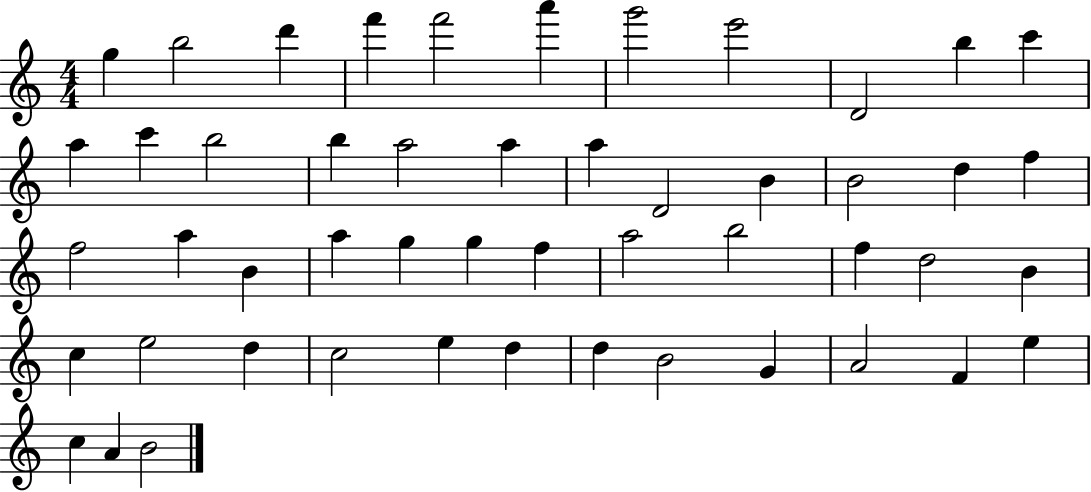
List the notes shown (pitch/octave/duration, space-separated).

G5/q B5/h D6/q F6/q F6/h A6/q G6/h E6/h D4/h B5/q C6/q A5/q C6/q B5/h B5/q A5/h A5/q A5/q D4/h B4/q B4/h D5/q F5/q F5/h A5/q B4/q A5/q G5/q G5/q F5/q A5/h B5/h F5/q D5/h B4/q C5/q E5/h D5/q C5/h E5/q D5/q D5/q B4/h G4/q A4/h F4/q E5/q C5/q A4/q B4/h